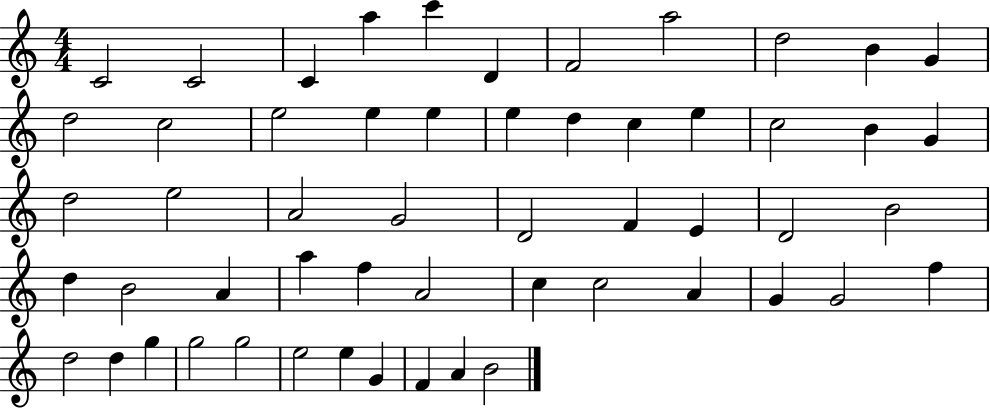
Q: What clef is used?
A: treble